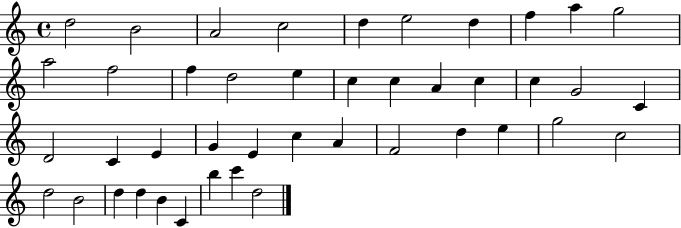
D5/h B4/h A4/h C5/h D5/q E5/h D5/q F5/q A5/q G5/h A5/h F5/h F5/q D5/h E5/q C5/q C5/q A4/q C5/q C5/q G4/h C4/q D4/h C4/q E4/q G4/q E4/q C5/q A4/q F4/h D5/q E5/q G5/h C5/h D5/h B4/h D5/q D5/q B4/q C4/q B5/q C6/q D5/h